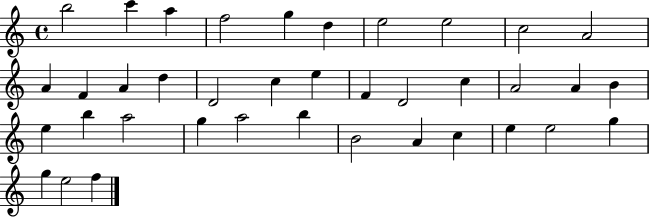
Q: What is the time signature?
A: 4/4